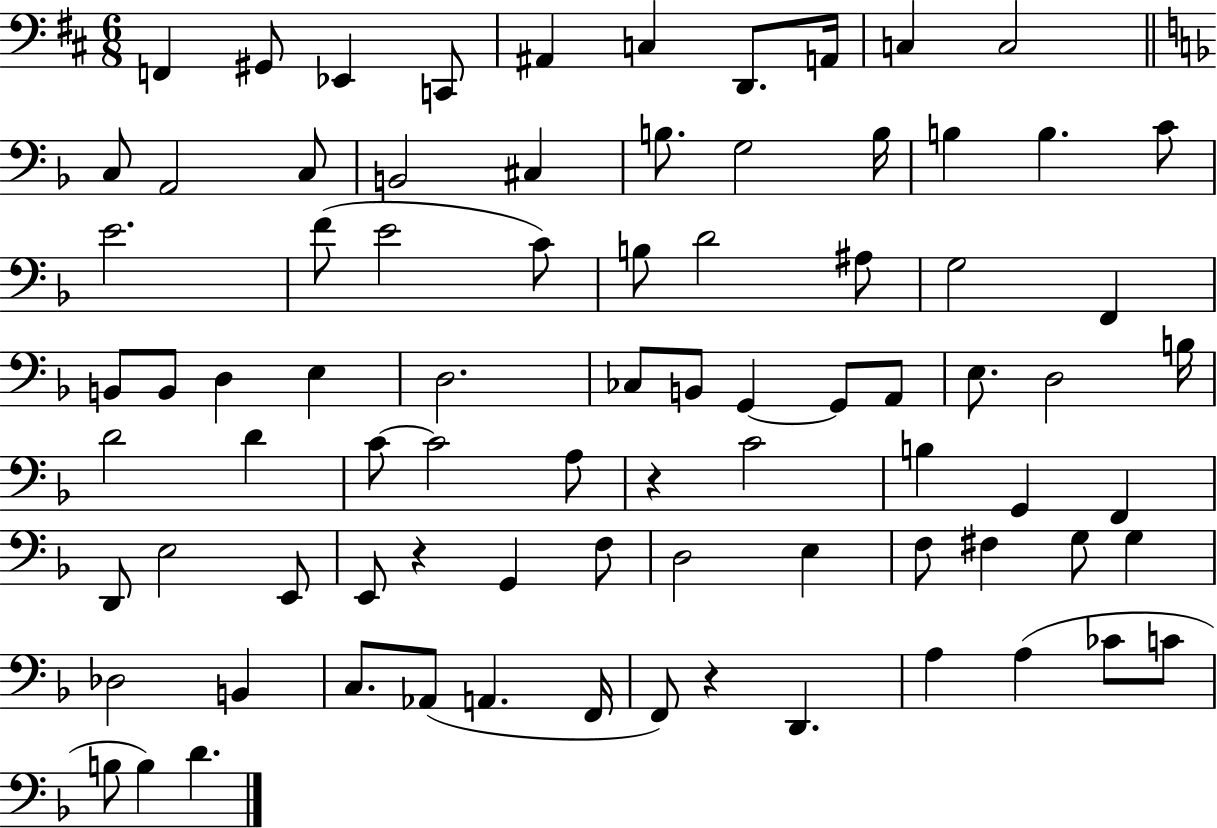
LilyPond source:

{
  \clef bass
  \numericTimeSignature
  \time 6/8
  \key d \major
  f,4 gis,8 ees,4 c,8 | ais,4 c4 d,8. a,16 | c4 c2 | \bar "||" \break \key f \major c8 a,2 c8 | b,2 cis4 | b8. g2 b16 | b4 b4. c'8 | \break e'2. | f'8( e'2 c'8) | b8 d'2 ais8 | g2 f,4 | \break b,8 b,8 d4 e4 | d2. | ces8 b,8 g,4~ g,8 a,8 | e8. d2 b16 | \break d'2 d'4 | c'8~ c'2 a8 | r4 c'2 | b4 g,4 f,4 | \break d,8 e2 e,8 | e,8 r4 g,4 f8 | d2 e4 | f8 fis4 g8 g4 | \break des2 b,4 | c8. aes,8( a,4. f,16 | f,8) r4 d,4. | a4 a4( ces'8 c'8 | \break b8 b4) d'4. | \bar "|."
}